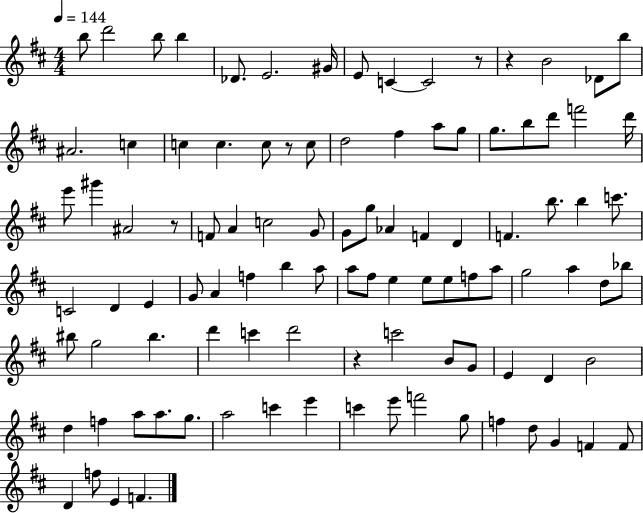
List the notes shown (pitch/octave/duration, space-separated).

B5/e D6/h B5/e B5/q Db4/e. E4/h. G#4/s E4/e C4/q C4/h R/e R/q B4/h Db4/e B5/e A#4/h. C5/q C5/q C5/q. C5/e R/e C5/e D5/h F#5/q A5/e G5/e G5/e. B5/e D6/e F6/h D6/s E6/e G#6/q A#4/h R/e F4/e A4/q C5/h G4/e G4/e G5/e Ab4/q F4/q D4/q F4/q. B5/e. B5/q C6/e. C4/h D4/q E4/q G4/e A4/q F5/q B5/q A5/e A5/e F#5/e E5/q E5/e E5/e F5/e A5/e G5/h A5/q D5/e Bb5/e B#5/e G5/h B#5/q. D6/q C6/q D6/h R/q C6/h B4/e G4/e E4/q D4/q B4/h D5/q F5/q A5/e A5/e. G5/e. A5/h C6/q E6/q C6/q E6/e F6/h G5/e F5/q D5/e G4/q F4/q F4/e D4/q F5/e E4/q F4/q.